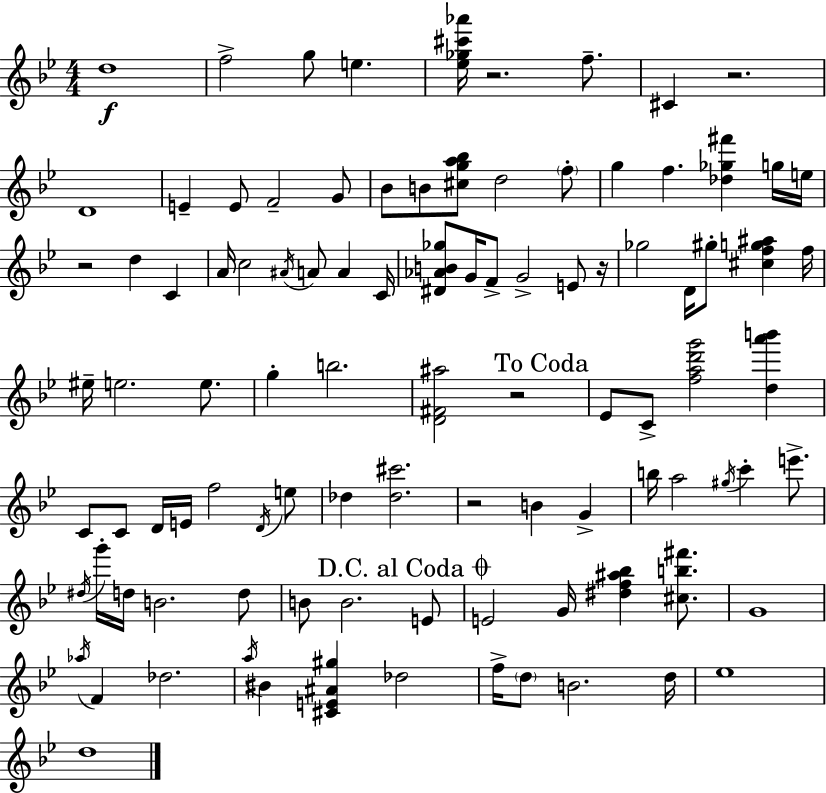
X:1
T:
M:4/4
L:1/8
K:Bb
!f!d8 | !accent!f4 g =e3 | [e_g^c'_a']/2 z6 !tenuto!f3/2 | ^C2 z6 |
D8 | !tenuto!=E2 =E !tenuto!F4 G | B =B [^cga_b] d4 .f | g2 f3 [_d_g^f']2 =g/2 =e/2 |
z4 d2 C2 | A/2 c4 {/^A/2} =A =A2 C/2 | [^D_A=B_g] =G/2 !accent!F !accent!=G4 =E z/2 | _g4 D/2 .^g [^cf=g^a]2 f/2 |
!tenuto!^e/2 =e6 =e3/2 | .g2 =b6 | [D^F^a]4 z4 "^To Coda"| E !accent!C [fad'g']4 [da'=b']2 |
C C D/2 =E/2 f4 {/D/2} =e | _d2 [_d^c']6 | z4 =B2 !accent!G2 | =b/2 a4 {/^g/2} .c'2 !accent!=e'3/2 |
{/^d/2} .g'/2 =d/2 =B6 =d | =B =B6 =E "^D.C. al Coda"| !coda!=E4 G/2 [^df^ab]2 [^c=b^f']3/2 | G8 |
{/_a/2} F2 _d6 | {/a/2} ^B2 [^C=E^A^g]2 _d4 | !accent!f/2 d =B6 d/2 | e8 |
d8 |]